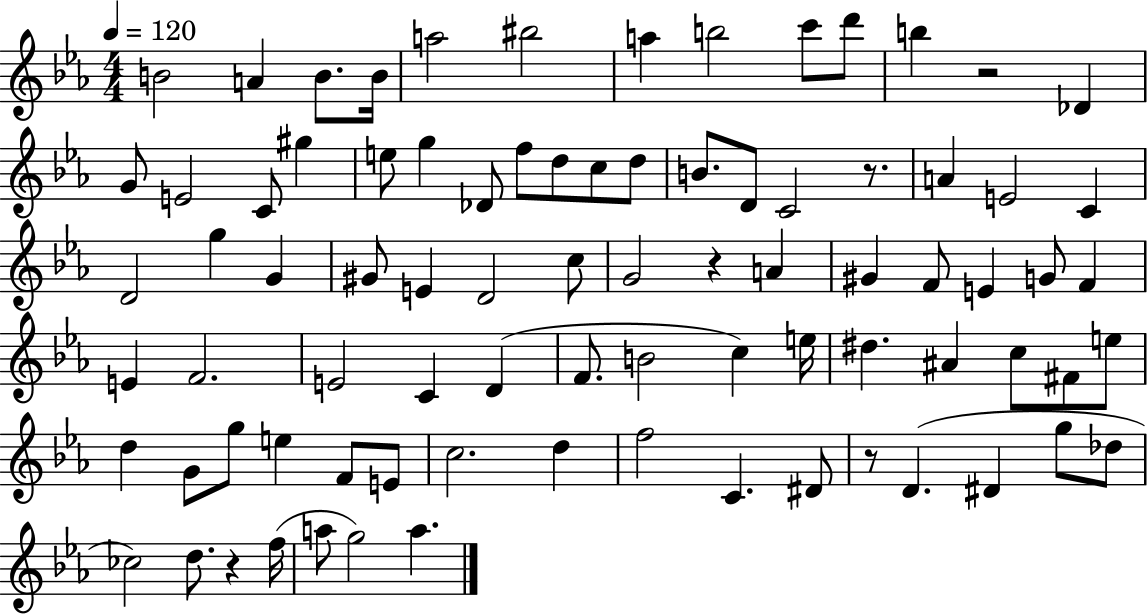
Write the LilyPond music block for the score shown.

{
  \clef treble
  \numericTimeSignature
  \time 4/4
  \key ees \major
  \tempo 4 = 120
  b'2 a'4 b'8. b'16 | a''2 bis''2 | a''4 b''2 c'''8 d'''8 | b''4 r2 des'4 | \break g'8 e'2 c'8 gis''4 | e''8 g''4 des'8 f''8 d''8 c''8 d''8 | b'8. d'8 c'2 r8. | a'4 e'2 c'4 | \break d'2 g''4 g'4 | gis'8 e'4 d'2 c''8 | g'2 r4 a'4 | gis'4 f'8 e'4 g'8 f'4 | \break e'4 f'2. | e'2 c'4 d'4( | f'8. b'2 c''4) e''16 | dis''4. ais'4 c''8 fis'8 e''8 | \break d''4 g'8 g''8 e''4 f'8 e'8 | c''2. d''4 | f''2 c'4. dis'8 | r8 d'4.( dis'4 g''8 des''8 | \break ces''2) d''8. r4 f''16( | a''8 g''2) a''4. | \bar "|."
}